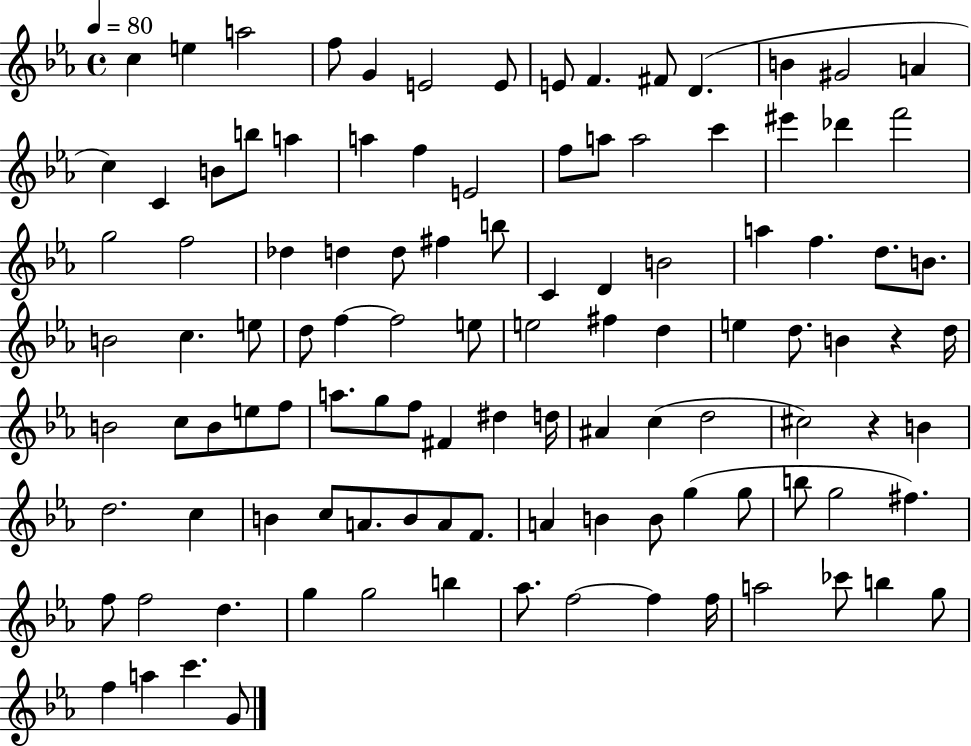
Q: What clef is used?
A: treble